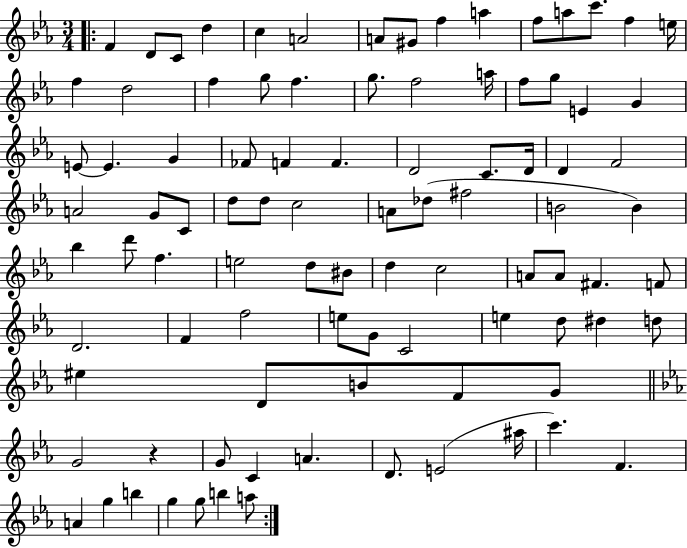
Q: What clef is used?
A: treble